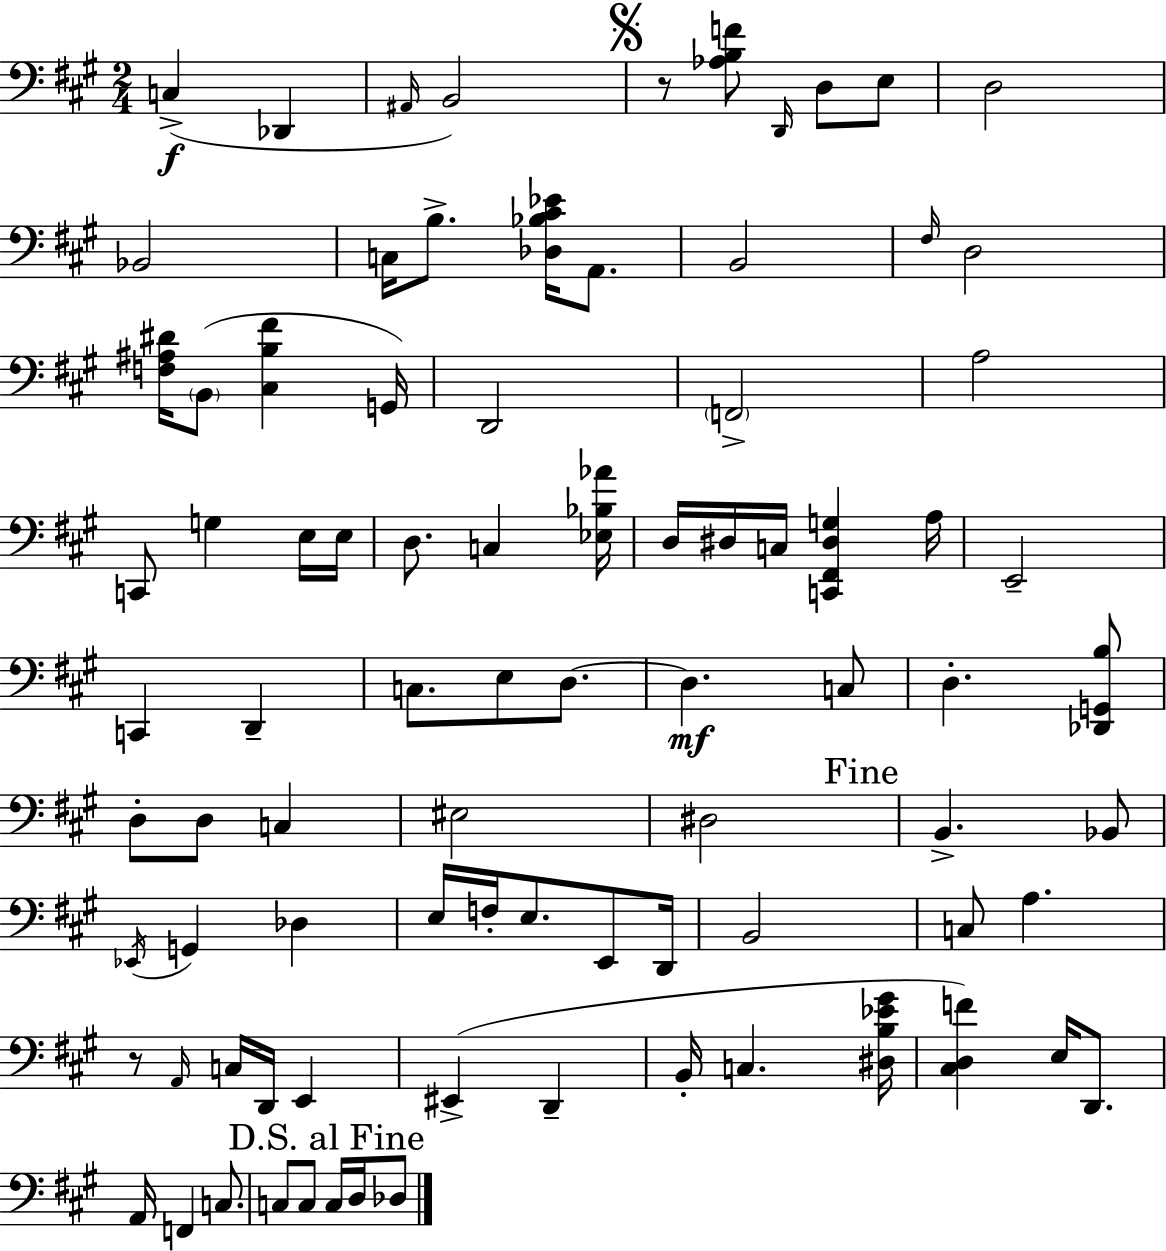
X:1
T:
M:2/4
L:1/8
K:A clef=bass
(!f!!accent!=C,2 _D,,2 | {^A,,/2} B,,4) !segno!| z [_A,B,=F] {D,,/2} D, E, | D,4 |
_B,,4 | =C,/2 !accent!B,3/2 [_D,_B,^C_E]/2 A,,3/2 | B,,4 | {F,/2} D,4 |
[=F,^A,^D]/2 (B,, [C,B,^F]2 =G,,/2) | D,,4 | !accent!=F,,4 | A,4 |
=C,, =G,2 E,/2 E,/2 | D,3/2 =C,2 [_E,_B,_A]/2 | D,/2 ^D,/2 =C,/2 [=C,,F,,^D,=G,]2 A,/2 | !tenuto!E,,4 |
=C,,2 !tenuto!D,,2 | =C,3/2 E, D,3/2- | !mf!D,3 =C, | .D,3 [_D,,=G,,B,] |
.D, D, =C,2 | ^E,4 | ^D,4 "^Fine"| !accent!B,,3 _B,, |
{/_E,,/2} =G,,2 _D,2 | E,/2 .=F,/2 E,3/2 E,, D,,/2 | B,,4 | =C, A,3 |
z {A,,/2} =C,/2 D,,/2 E,,2 | (!accent!^E,,2 !tenuto!D,,2 | .B,,/2 =C,3 [^D,B,_EG]/2 | [C,D,=F]2) E,/2 D,,3/2 |
A,,/2 =F,,2 =C,3/2 | =C, =C, =C,/2 D,/2 _D, "^D.S. al Fine"|]